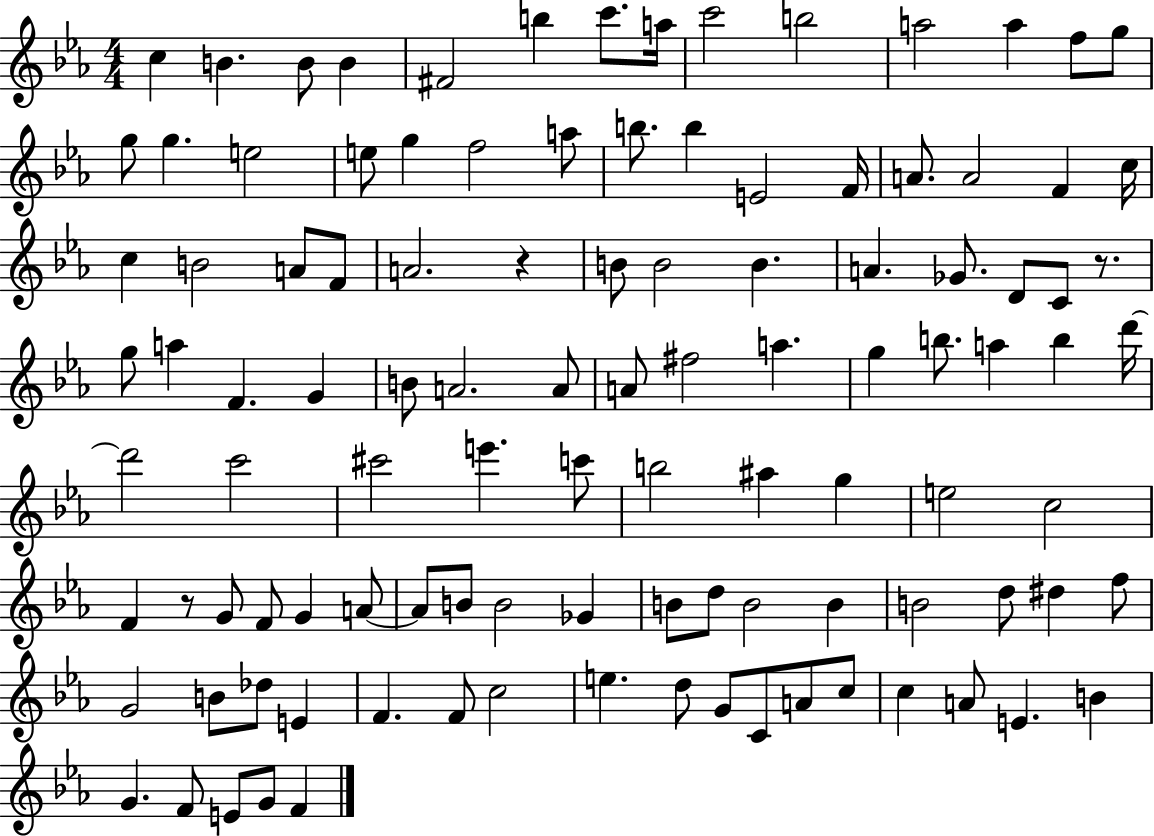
{
  \clef treble
  \numericTimeSignature
  \time 4/4
  \key ees \major
  c''4 b'4. b'8 b'4 | fis'2 b''4 c'''8. a''16 | c'''2 b''2 | a''2 a''4 f''8 g''8 | \break g''8 g''4. e''2 | e''8 g''4 f''2 a''8 | b''8. b''4 e'2 f'16 | a'8. a'2 f'4 c''16 | \break c''4 b'2 a'8 f'8 | a'2. r4 | b'8 b'2 b'4. | a'4. ges'8. d'8 c'8 r8. | \break g''8 a''4 f'4. g'4 | b'8 a'2. a'8 | a'8 fis''2 a''4. | g''4 b''8. a''4 b''4 d'''16~ | \break d'''2 c'''2 | cis'''2 e'''4. c'''8 | b''2 ais''4 g''4 | e''2 c''2 | \break f'4 r8 g'8 f'8 g'4 a'8~ | a'8 b'8 b'2 ges'4 | b'8 d''8 b'2 b'4 | b'2 d''8 dis''4 f''8 | \break g'2 b'8 des''8 e'4 | f'4. f'8 c''2 | e''4. d''8 g'8 c'8 a'8 c''8 | c''4 a'8 e'4. b'4 | \break g'4. f'8 e'8 g'8 f'4 | \bar "|."
}